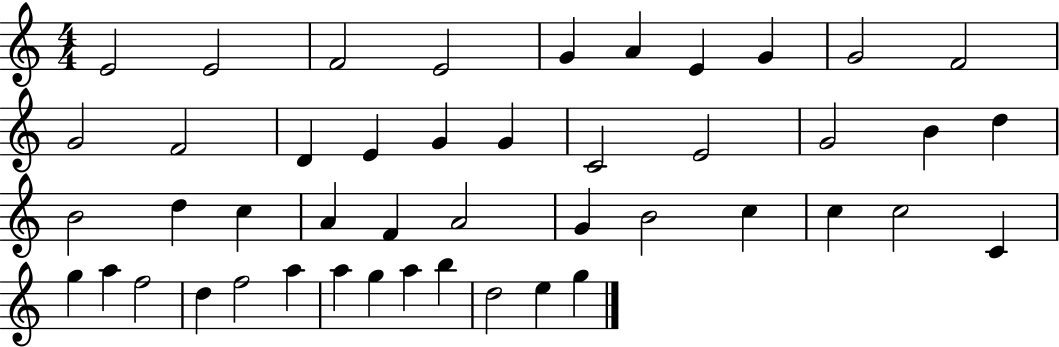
{
  \clef treble
  \numericTimeSignature
  \time 4/4
  \key c \major
  e'2 e'2 | f'2 e'2 | g'4 a'4 e'4 g'4 | g'2 f'2 | \break g'2 f'2 | d'4 e'4 g'4 g'4 | c'2 e'2 | g'2 b'4 d''4 | \break b'2 d''4 c''4 | a'4 f'4 a'2 | g'4 b'2 c''4 | c''4 c''2 c'4 | \break g''4 a''4 f''2 | d''4 f''2 a''4 | a''4 g''4 a''4 b''4 | d''2 e''4 g''4 | \break \bar "|."
}